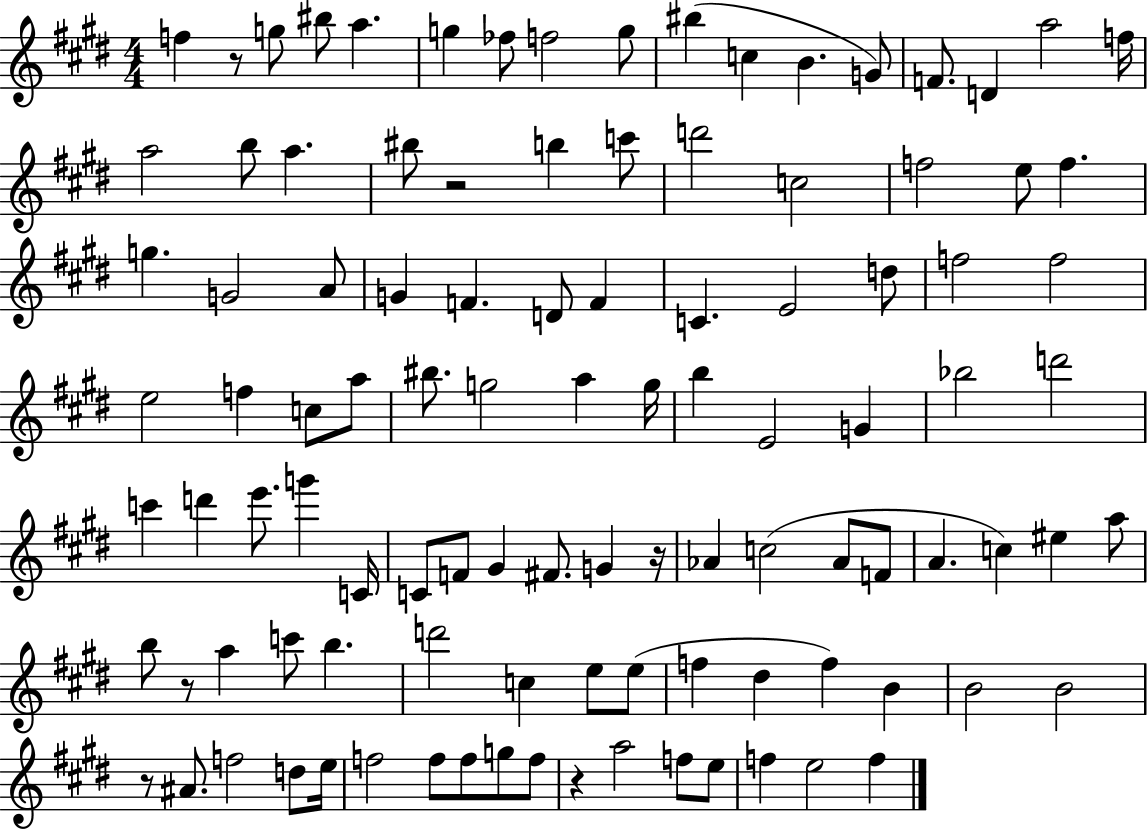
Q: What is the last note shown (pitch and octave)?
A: F5